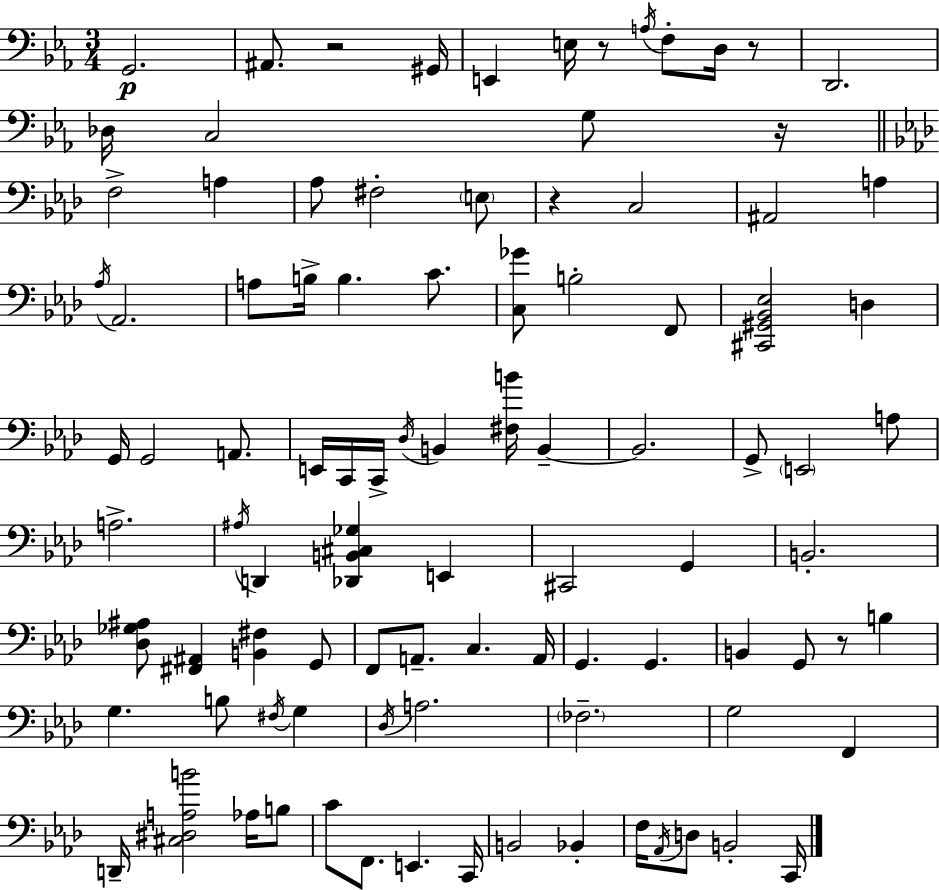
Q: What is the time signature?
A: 3/4